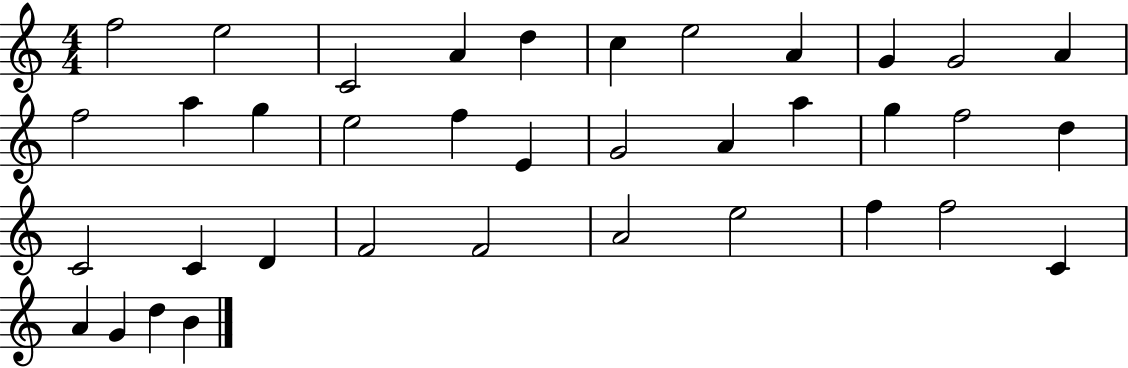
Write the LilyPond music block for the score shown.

{
  \clef treble
  \numericTimeSignature
  \time 4/4
  \key c \major
  f''2 e''2 | c'2 a'4 d''4 | c''4 e''2 a'4 | g'4 g'2 a'4 | \break f''2 a''4 g''4 | e''2 f''4 e'4 | g'2 a'4 a''4 | g''4 f''2 d''4 | \break c'2 c'4 d'4 | f'2 f'2 | a'2 e''2 | f''4 f''2 c'4 | \break a'4 g'4 d''4 b'4 | \bar "|."
}